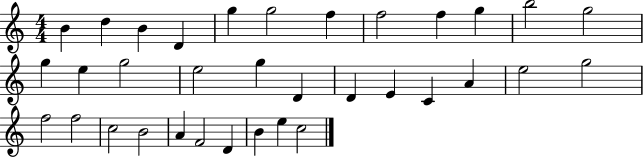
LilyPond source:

{
  \clef treble
  \numericTimeSignature
  \time 4/4
  \key c \major
  b'4 d''4 b'4 d'4 | g''4 g''2 f''4 | f''2 f''4 g''4 | b''2 g''2 | \break g''4 e''4 g''2 | e''2 g''4 d'4 | d'4 e'4 c'4 a'4 | e''2 g''2 | \break f''2 f''2 | c''2 b'2 | a'4 f'2 d'4 | b'4 e''4 c''2 | \break \bar "|."
}